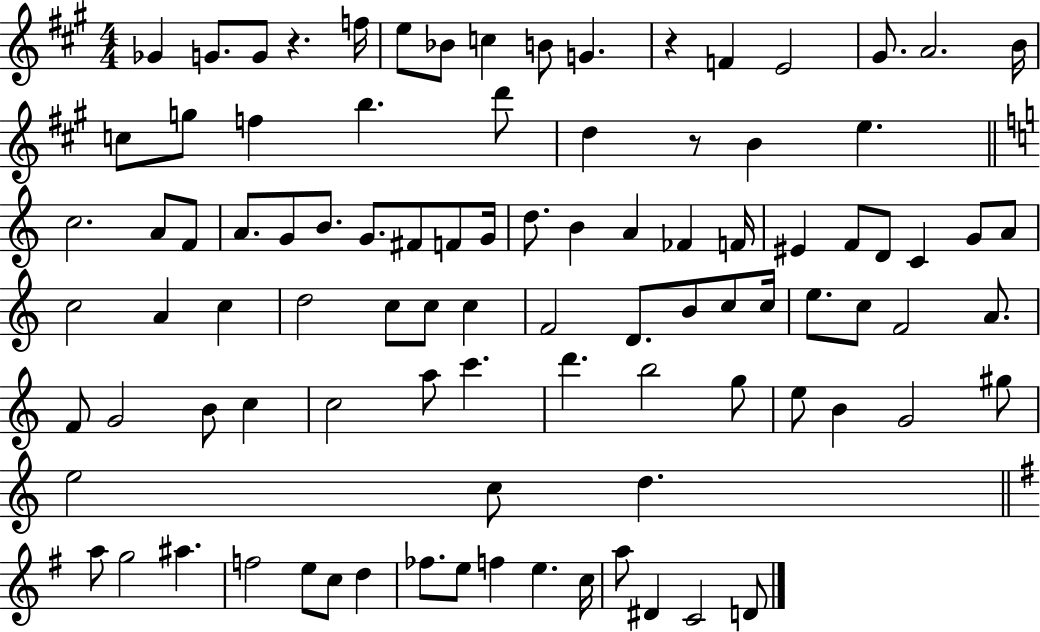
{
  \clef treble
  \numericTimeSignature
  \time 4/4
  \key a \major
  ges'4 g'8. g'8 r4. f''16 | e''8 bes'8 c''4 b'8 g'4. | r4 f'4 e'2 | gis'8. a'2. b'16 | \break c''8 g''8 f''4 b''4. d'''8 | d''4 r8 b'4 e''4. | \bar "||" \break \key a \minor c''2. a'8 f'8 | a'8. g'8 b'8. g'8. fis'8 f'8 g'16 | d''8. b'4 a'4 fes'4 f'16 | eis'4 f'8 d'8 c'4 g'8 a'8 | \break c''2 a'4 c''4 | d''2 c''8 c''8 c''4 | f'2 d'8. b'8 c''8 c''16 | e''8. c''8 f'2 a'8. | \break f'8 g'2 b'8 c''4 | c''2 a''8 c'''4. | d'''4. b''2 g''8 | e''8 b'4 g'2 gis''8 | \break e''2 c''8 d''4. | \bar "||" \break \key g \major a''8 g''2 ais''4. | f''2 e''8 c''8 d''4 | fes''8. e''8 f''4 e''4. c''16 | a''8 dis'4 c'2 d'8 | \break \bar "|."
}